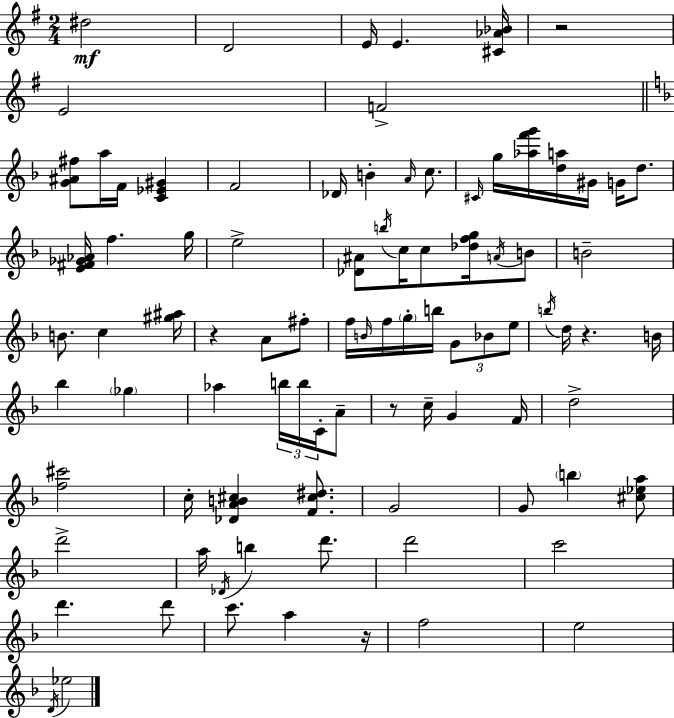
{
  \clef treble
  \numericTimeSignature
  \time 2/4
  \key e \minor
  dis''2\mf | d'2 | e'16 e'4. <cis' aes' bes'>16 | r2 | \break e'2 | f'2-> | \bar "||" \break \key d \minor <g' ais' fis''>8 a''16 f'16 <c' ees' gis'>4 | f'2 | des'16 b'4-. \grace { a'16 } c''8. | \grace { cis'16 } g''16 <aes'' f''' g'''>16 <d'' a''>16 gis'16 g'16 d''8. | \break <e' fis' ges' aes'>16 f''4. g''16 | e''2-> | <des' ais'>8 \acciaccatura { b''16 } c''16 c''8 <des'' f'' g''>16 \acciaccatura { a'16 } b'8 | b'2-- | \break b'8. c''4 <gis'' ais''>16 | r4 a'8 fis''8-. | f''16 \grace { b'16 } f''16 \parenthesize g''16-. b''16 \tuplet 3/2 { g'8 bes'8 e''8 } | \acciaccatura { b''16 } d''16 r4. b'16 | \break bes''4 \parenthesize ges''4 | aes''4 \tuplet 3/2 { b''16 b''16 c'16-. } a'8-- | r8 c''16-- g'4 f'16 | d''2-> | \break <f'' cis'''>2 | c''16-. <des' a' b' cis''>4 <f' cis'' dis''>8. | g'2 | g'8 \parenthesize b''4 <cis'' ees'' a''>8 | \break d'''2-> | a''16 \acciaccatura { des'16 } b''4 d'''8. | d'''2 | c'''2 | \break d'''4. d'''8 | c'''8. a''4 r16 | f''2 | e''2 | \break \acciaccatura { d'16 } ees''2 | \bar "|."
}